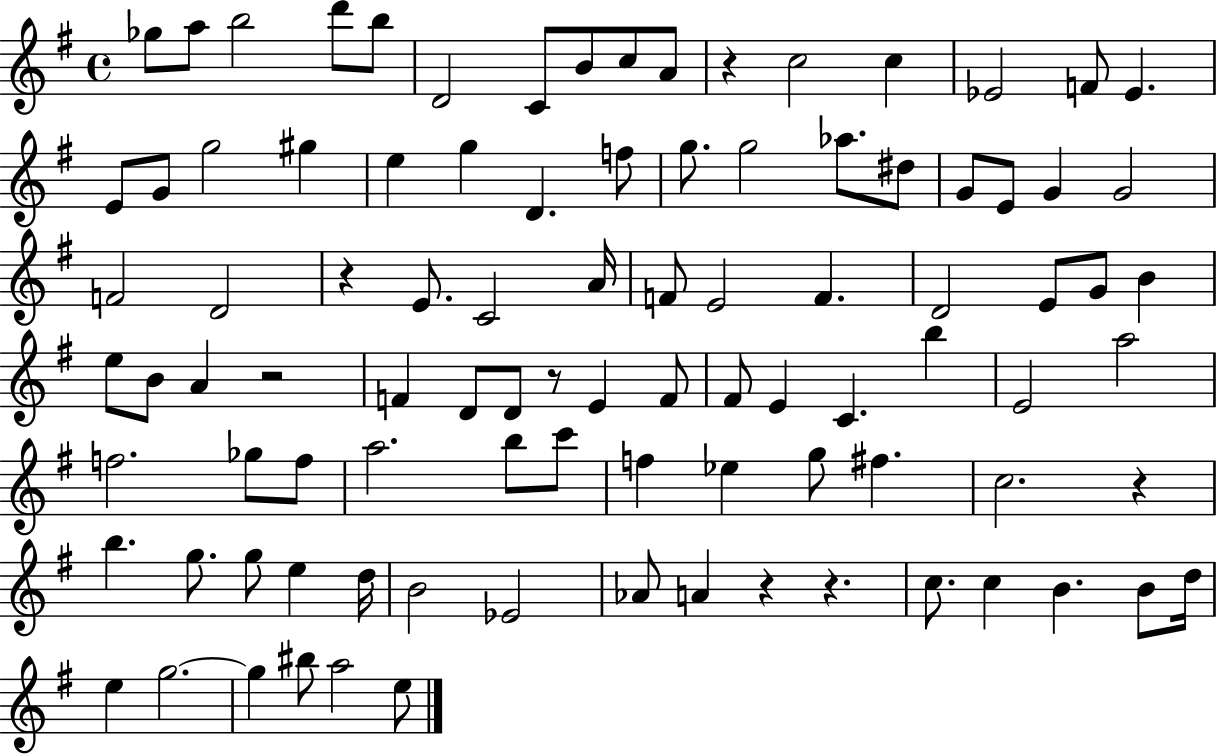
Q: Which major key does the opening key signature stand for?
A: G major